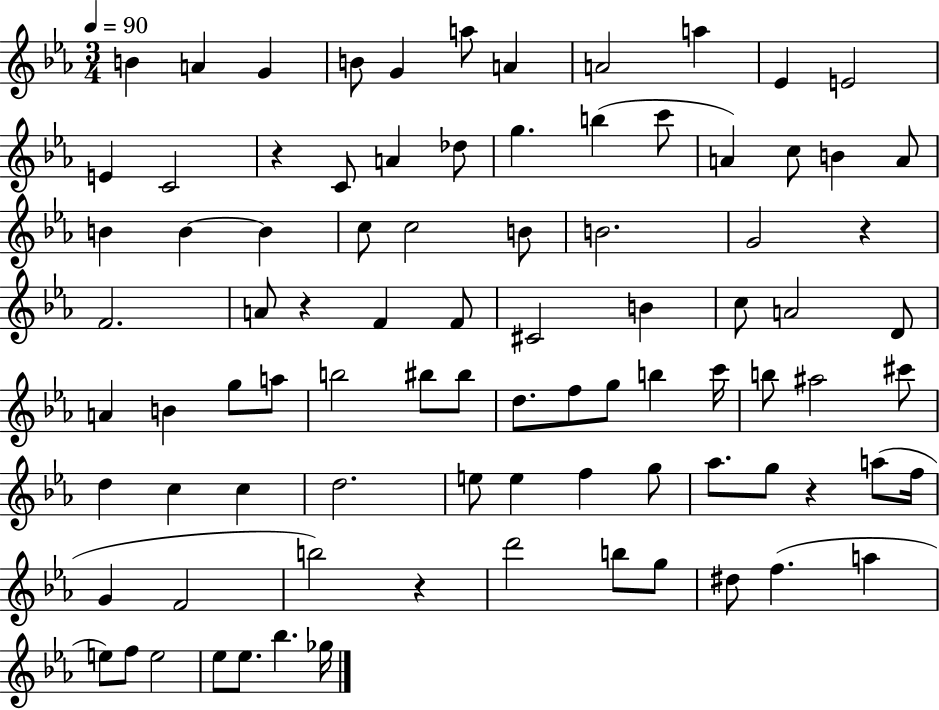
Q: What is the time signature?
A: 3/4